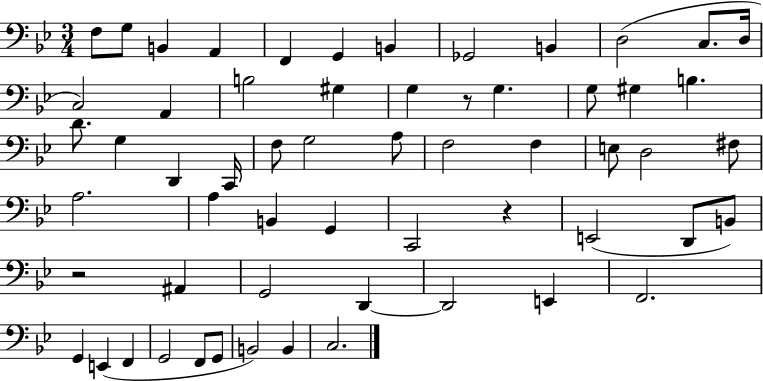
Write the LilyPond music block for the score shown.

{
  \clef bass
  \numericTimeSignature
  \time 3/4
  \key bes \major
  f8 g8 b,4 a,4 | f,4 g,4 b,4 | ges,2 b,4 | d2( c8. d16 | \break c2) a,4 | b2 gis4 | g4 r8 g4. | g8 gis4 b4. | \break d'8. g4 d,4 c,16 | f8 g2 a8 | f2 f4 | e8 d2 fis8 | \break a2. | a4 b,4 g,4 | c,2 r4 | e,2( d,8 b,8) | \break r2 ais,4 | g,2 d,4~ | d,2 e,4 | f,2. | \break g,4 e,4( f,4 | g,2 f,8 g,8 | b,2) b,4 | c2. | \break \bar "|."
}